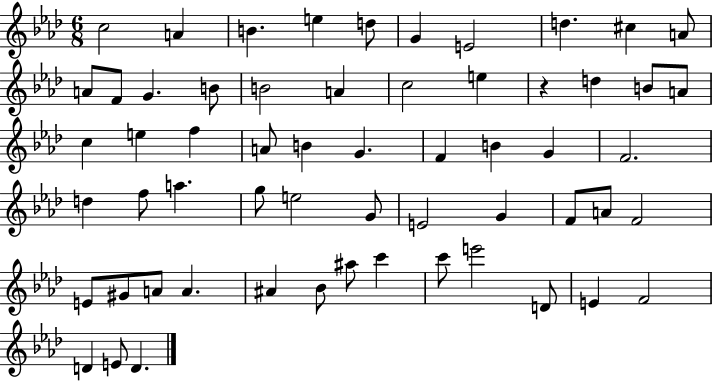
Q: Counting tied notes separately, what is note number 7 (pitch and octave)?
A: E4